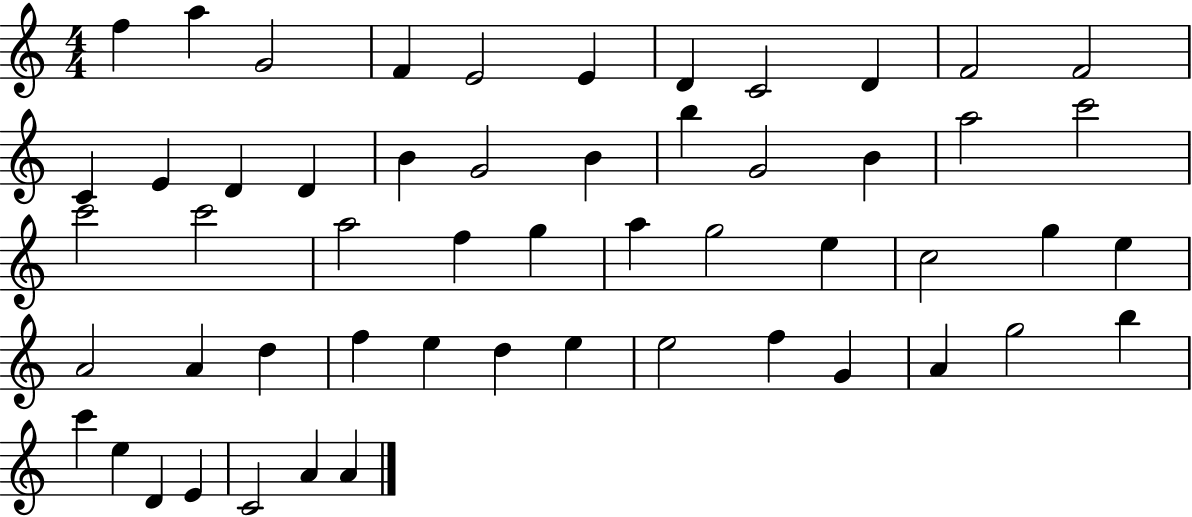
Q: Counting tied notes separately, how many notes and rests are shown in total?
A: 54